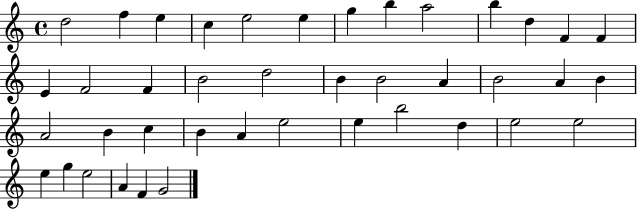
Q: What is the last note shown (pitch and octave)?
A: G4